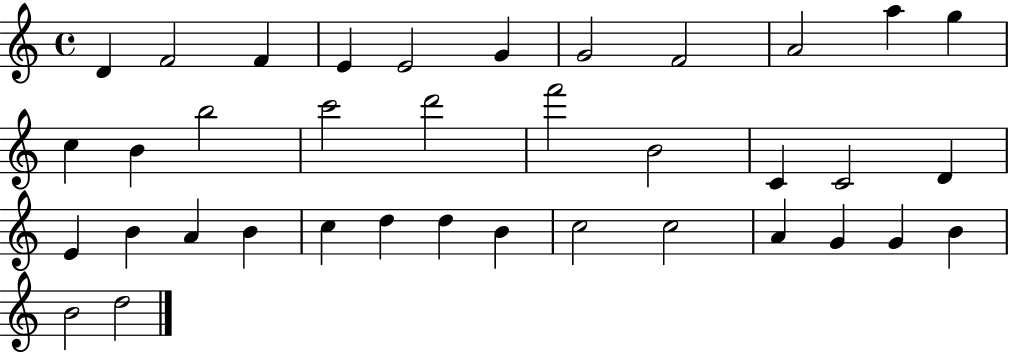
X:1
T:
M:C
L:1/8
K:C
D2 F4 F2 | E2 E4 G2 | G4 F4 | A4 a2 g2 |
c2 B2 b4 | c'4 d'4 | f'4 B4 | C2 C4 D2 |
E2 B2 A2 B2 | c2 d2 d2 B2 | c4 c4 | A2 G2 G2 B2 |
B4 d4 |]